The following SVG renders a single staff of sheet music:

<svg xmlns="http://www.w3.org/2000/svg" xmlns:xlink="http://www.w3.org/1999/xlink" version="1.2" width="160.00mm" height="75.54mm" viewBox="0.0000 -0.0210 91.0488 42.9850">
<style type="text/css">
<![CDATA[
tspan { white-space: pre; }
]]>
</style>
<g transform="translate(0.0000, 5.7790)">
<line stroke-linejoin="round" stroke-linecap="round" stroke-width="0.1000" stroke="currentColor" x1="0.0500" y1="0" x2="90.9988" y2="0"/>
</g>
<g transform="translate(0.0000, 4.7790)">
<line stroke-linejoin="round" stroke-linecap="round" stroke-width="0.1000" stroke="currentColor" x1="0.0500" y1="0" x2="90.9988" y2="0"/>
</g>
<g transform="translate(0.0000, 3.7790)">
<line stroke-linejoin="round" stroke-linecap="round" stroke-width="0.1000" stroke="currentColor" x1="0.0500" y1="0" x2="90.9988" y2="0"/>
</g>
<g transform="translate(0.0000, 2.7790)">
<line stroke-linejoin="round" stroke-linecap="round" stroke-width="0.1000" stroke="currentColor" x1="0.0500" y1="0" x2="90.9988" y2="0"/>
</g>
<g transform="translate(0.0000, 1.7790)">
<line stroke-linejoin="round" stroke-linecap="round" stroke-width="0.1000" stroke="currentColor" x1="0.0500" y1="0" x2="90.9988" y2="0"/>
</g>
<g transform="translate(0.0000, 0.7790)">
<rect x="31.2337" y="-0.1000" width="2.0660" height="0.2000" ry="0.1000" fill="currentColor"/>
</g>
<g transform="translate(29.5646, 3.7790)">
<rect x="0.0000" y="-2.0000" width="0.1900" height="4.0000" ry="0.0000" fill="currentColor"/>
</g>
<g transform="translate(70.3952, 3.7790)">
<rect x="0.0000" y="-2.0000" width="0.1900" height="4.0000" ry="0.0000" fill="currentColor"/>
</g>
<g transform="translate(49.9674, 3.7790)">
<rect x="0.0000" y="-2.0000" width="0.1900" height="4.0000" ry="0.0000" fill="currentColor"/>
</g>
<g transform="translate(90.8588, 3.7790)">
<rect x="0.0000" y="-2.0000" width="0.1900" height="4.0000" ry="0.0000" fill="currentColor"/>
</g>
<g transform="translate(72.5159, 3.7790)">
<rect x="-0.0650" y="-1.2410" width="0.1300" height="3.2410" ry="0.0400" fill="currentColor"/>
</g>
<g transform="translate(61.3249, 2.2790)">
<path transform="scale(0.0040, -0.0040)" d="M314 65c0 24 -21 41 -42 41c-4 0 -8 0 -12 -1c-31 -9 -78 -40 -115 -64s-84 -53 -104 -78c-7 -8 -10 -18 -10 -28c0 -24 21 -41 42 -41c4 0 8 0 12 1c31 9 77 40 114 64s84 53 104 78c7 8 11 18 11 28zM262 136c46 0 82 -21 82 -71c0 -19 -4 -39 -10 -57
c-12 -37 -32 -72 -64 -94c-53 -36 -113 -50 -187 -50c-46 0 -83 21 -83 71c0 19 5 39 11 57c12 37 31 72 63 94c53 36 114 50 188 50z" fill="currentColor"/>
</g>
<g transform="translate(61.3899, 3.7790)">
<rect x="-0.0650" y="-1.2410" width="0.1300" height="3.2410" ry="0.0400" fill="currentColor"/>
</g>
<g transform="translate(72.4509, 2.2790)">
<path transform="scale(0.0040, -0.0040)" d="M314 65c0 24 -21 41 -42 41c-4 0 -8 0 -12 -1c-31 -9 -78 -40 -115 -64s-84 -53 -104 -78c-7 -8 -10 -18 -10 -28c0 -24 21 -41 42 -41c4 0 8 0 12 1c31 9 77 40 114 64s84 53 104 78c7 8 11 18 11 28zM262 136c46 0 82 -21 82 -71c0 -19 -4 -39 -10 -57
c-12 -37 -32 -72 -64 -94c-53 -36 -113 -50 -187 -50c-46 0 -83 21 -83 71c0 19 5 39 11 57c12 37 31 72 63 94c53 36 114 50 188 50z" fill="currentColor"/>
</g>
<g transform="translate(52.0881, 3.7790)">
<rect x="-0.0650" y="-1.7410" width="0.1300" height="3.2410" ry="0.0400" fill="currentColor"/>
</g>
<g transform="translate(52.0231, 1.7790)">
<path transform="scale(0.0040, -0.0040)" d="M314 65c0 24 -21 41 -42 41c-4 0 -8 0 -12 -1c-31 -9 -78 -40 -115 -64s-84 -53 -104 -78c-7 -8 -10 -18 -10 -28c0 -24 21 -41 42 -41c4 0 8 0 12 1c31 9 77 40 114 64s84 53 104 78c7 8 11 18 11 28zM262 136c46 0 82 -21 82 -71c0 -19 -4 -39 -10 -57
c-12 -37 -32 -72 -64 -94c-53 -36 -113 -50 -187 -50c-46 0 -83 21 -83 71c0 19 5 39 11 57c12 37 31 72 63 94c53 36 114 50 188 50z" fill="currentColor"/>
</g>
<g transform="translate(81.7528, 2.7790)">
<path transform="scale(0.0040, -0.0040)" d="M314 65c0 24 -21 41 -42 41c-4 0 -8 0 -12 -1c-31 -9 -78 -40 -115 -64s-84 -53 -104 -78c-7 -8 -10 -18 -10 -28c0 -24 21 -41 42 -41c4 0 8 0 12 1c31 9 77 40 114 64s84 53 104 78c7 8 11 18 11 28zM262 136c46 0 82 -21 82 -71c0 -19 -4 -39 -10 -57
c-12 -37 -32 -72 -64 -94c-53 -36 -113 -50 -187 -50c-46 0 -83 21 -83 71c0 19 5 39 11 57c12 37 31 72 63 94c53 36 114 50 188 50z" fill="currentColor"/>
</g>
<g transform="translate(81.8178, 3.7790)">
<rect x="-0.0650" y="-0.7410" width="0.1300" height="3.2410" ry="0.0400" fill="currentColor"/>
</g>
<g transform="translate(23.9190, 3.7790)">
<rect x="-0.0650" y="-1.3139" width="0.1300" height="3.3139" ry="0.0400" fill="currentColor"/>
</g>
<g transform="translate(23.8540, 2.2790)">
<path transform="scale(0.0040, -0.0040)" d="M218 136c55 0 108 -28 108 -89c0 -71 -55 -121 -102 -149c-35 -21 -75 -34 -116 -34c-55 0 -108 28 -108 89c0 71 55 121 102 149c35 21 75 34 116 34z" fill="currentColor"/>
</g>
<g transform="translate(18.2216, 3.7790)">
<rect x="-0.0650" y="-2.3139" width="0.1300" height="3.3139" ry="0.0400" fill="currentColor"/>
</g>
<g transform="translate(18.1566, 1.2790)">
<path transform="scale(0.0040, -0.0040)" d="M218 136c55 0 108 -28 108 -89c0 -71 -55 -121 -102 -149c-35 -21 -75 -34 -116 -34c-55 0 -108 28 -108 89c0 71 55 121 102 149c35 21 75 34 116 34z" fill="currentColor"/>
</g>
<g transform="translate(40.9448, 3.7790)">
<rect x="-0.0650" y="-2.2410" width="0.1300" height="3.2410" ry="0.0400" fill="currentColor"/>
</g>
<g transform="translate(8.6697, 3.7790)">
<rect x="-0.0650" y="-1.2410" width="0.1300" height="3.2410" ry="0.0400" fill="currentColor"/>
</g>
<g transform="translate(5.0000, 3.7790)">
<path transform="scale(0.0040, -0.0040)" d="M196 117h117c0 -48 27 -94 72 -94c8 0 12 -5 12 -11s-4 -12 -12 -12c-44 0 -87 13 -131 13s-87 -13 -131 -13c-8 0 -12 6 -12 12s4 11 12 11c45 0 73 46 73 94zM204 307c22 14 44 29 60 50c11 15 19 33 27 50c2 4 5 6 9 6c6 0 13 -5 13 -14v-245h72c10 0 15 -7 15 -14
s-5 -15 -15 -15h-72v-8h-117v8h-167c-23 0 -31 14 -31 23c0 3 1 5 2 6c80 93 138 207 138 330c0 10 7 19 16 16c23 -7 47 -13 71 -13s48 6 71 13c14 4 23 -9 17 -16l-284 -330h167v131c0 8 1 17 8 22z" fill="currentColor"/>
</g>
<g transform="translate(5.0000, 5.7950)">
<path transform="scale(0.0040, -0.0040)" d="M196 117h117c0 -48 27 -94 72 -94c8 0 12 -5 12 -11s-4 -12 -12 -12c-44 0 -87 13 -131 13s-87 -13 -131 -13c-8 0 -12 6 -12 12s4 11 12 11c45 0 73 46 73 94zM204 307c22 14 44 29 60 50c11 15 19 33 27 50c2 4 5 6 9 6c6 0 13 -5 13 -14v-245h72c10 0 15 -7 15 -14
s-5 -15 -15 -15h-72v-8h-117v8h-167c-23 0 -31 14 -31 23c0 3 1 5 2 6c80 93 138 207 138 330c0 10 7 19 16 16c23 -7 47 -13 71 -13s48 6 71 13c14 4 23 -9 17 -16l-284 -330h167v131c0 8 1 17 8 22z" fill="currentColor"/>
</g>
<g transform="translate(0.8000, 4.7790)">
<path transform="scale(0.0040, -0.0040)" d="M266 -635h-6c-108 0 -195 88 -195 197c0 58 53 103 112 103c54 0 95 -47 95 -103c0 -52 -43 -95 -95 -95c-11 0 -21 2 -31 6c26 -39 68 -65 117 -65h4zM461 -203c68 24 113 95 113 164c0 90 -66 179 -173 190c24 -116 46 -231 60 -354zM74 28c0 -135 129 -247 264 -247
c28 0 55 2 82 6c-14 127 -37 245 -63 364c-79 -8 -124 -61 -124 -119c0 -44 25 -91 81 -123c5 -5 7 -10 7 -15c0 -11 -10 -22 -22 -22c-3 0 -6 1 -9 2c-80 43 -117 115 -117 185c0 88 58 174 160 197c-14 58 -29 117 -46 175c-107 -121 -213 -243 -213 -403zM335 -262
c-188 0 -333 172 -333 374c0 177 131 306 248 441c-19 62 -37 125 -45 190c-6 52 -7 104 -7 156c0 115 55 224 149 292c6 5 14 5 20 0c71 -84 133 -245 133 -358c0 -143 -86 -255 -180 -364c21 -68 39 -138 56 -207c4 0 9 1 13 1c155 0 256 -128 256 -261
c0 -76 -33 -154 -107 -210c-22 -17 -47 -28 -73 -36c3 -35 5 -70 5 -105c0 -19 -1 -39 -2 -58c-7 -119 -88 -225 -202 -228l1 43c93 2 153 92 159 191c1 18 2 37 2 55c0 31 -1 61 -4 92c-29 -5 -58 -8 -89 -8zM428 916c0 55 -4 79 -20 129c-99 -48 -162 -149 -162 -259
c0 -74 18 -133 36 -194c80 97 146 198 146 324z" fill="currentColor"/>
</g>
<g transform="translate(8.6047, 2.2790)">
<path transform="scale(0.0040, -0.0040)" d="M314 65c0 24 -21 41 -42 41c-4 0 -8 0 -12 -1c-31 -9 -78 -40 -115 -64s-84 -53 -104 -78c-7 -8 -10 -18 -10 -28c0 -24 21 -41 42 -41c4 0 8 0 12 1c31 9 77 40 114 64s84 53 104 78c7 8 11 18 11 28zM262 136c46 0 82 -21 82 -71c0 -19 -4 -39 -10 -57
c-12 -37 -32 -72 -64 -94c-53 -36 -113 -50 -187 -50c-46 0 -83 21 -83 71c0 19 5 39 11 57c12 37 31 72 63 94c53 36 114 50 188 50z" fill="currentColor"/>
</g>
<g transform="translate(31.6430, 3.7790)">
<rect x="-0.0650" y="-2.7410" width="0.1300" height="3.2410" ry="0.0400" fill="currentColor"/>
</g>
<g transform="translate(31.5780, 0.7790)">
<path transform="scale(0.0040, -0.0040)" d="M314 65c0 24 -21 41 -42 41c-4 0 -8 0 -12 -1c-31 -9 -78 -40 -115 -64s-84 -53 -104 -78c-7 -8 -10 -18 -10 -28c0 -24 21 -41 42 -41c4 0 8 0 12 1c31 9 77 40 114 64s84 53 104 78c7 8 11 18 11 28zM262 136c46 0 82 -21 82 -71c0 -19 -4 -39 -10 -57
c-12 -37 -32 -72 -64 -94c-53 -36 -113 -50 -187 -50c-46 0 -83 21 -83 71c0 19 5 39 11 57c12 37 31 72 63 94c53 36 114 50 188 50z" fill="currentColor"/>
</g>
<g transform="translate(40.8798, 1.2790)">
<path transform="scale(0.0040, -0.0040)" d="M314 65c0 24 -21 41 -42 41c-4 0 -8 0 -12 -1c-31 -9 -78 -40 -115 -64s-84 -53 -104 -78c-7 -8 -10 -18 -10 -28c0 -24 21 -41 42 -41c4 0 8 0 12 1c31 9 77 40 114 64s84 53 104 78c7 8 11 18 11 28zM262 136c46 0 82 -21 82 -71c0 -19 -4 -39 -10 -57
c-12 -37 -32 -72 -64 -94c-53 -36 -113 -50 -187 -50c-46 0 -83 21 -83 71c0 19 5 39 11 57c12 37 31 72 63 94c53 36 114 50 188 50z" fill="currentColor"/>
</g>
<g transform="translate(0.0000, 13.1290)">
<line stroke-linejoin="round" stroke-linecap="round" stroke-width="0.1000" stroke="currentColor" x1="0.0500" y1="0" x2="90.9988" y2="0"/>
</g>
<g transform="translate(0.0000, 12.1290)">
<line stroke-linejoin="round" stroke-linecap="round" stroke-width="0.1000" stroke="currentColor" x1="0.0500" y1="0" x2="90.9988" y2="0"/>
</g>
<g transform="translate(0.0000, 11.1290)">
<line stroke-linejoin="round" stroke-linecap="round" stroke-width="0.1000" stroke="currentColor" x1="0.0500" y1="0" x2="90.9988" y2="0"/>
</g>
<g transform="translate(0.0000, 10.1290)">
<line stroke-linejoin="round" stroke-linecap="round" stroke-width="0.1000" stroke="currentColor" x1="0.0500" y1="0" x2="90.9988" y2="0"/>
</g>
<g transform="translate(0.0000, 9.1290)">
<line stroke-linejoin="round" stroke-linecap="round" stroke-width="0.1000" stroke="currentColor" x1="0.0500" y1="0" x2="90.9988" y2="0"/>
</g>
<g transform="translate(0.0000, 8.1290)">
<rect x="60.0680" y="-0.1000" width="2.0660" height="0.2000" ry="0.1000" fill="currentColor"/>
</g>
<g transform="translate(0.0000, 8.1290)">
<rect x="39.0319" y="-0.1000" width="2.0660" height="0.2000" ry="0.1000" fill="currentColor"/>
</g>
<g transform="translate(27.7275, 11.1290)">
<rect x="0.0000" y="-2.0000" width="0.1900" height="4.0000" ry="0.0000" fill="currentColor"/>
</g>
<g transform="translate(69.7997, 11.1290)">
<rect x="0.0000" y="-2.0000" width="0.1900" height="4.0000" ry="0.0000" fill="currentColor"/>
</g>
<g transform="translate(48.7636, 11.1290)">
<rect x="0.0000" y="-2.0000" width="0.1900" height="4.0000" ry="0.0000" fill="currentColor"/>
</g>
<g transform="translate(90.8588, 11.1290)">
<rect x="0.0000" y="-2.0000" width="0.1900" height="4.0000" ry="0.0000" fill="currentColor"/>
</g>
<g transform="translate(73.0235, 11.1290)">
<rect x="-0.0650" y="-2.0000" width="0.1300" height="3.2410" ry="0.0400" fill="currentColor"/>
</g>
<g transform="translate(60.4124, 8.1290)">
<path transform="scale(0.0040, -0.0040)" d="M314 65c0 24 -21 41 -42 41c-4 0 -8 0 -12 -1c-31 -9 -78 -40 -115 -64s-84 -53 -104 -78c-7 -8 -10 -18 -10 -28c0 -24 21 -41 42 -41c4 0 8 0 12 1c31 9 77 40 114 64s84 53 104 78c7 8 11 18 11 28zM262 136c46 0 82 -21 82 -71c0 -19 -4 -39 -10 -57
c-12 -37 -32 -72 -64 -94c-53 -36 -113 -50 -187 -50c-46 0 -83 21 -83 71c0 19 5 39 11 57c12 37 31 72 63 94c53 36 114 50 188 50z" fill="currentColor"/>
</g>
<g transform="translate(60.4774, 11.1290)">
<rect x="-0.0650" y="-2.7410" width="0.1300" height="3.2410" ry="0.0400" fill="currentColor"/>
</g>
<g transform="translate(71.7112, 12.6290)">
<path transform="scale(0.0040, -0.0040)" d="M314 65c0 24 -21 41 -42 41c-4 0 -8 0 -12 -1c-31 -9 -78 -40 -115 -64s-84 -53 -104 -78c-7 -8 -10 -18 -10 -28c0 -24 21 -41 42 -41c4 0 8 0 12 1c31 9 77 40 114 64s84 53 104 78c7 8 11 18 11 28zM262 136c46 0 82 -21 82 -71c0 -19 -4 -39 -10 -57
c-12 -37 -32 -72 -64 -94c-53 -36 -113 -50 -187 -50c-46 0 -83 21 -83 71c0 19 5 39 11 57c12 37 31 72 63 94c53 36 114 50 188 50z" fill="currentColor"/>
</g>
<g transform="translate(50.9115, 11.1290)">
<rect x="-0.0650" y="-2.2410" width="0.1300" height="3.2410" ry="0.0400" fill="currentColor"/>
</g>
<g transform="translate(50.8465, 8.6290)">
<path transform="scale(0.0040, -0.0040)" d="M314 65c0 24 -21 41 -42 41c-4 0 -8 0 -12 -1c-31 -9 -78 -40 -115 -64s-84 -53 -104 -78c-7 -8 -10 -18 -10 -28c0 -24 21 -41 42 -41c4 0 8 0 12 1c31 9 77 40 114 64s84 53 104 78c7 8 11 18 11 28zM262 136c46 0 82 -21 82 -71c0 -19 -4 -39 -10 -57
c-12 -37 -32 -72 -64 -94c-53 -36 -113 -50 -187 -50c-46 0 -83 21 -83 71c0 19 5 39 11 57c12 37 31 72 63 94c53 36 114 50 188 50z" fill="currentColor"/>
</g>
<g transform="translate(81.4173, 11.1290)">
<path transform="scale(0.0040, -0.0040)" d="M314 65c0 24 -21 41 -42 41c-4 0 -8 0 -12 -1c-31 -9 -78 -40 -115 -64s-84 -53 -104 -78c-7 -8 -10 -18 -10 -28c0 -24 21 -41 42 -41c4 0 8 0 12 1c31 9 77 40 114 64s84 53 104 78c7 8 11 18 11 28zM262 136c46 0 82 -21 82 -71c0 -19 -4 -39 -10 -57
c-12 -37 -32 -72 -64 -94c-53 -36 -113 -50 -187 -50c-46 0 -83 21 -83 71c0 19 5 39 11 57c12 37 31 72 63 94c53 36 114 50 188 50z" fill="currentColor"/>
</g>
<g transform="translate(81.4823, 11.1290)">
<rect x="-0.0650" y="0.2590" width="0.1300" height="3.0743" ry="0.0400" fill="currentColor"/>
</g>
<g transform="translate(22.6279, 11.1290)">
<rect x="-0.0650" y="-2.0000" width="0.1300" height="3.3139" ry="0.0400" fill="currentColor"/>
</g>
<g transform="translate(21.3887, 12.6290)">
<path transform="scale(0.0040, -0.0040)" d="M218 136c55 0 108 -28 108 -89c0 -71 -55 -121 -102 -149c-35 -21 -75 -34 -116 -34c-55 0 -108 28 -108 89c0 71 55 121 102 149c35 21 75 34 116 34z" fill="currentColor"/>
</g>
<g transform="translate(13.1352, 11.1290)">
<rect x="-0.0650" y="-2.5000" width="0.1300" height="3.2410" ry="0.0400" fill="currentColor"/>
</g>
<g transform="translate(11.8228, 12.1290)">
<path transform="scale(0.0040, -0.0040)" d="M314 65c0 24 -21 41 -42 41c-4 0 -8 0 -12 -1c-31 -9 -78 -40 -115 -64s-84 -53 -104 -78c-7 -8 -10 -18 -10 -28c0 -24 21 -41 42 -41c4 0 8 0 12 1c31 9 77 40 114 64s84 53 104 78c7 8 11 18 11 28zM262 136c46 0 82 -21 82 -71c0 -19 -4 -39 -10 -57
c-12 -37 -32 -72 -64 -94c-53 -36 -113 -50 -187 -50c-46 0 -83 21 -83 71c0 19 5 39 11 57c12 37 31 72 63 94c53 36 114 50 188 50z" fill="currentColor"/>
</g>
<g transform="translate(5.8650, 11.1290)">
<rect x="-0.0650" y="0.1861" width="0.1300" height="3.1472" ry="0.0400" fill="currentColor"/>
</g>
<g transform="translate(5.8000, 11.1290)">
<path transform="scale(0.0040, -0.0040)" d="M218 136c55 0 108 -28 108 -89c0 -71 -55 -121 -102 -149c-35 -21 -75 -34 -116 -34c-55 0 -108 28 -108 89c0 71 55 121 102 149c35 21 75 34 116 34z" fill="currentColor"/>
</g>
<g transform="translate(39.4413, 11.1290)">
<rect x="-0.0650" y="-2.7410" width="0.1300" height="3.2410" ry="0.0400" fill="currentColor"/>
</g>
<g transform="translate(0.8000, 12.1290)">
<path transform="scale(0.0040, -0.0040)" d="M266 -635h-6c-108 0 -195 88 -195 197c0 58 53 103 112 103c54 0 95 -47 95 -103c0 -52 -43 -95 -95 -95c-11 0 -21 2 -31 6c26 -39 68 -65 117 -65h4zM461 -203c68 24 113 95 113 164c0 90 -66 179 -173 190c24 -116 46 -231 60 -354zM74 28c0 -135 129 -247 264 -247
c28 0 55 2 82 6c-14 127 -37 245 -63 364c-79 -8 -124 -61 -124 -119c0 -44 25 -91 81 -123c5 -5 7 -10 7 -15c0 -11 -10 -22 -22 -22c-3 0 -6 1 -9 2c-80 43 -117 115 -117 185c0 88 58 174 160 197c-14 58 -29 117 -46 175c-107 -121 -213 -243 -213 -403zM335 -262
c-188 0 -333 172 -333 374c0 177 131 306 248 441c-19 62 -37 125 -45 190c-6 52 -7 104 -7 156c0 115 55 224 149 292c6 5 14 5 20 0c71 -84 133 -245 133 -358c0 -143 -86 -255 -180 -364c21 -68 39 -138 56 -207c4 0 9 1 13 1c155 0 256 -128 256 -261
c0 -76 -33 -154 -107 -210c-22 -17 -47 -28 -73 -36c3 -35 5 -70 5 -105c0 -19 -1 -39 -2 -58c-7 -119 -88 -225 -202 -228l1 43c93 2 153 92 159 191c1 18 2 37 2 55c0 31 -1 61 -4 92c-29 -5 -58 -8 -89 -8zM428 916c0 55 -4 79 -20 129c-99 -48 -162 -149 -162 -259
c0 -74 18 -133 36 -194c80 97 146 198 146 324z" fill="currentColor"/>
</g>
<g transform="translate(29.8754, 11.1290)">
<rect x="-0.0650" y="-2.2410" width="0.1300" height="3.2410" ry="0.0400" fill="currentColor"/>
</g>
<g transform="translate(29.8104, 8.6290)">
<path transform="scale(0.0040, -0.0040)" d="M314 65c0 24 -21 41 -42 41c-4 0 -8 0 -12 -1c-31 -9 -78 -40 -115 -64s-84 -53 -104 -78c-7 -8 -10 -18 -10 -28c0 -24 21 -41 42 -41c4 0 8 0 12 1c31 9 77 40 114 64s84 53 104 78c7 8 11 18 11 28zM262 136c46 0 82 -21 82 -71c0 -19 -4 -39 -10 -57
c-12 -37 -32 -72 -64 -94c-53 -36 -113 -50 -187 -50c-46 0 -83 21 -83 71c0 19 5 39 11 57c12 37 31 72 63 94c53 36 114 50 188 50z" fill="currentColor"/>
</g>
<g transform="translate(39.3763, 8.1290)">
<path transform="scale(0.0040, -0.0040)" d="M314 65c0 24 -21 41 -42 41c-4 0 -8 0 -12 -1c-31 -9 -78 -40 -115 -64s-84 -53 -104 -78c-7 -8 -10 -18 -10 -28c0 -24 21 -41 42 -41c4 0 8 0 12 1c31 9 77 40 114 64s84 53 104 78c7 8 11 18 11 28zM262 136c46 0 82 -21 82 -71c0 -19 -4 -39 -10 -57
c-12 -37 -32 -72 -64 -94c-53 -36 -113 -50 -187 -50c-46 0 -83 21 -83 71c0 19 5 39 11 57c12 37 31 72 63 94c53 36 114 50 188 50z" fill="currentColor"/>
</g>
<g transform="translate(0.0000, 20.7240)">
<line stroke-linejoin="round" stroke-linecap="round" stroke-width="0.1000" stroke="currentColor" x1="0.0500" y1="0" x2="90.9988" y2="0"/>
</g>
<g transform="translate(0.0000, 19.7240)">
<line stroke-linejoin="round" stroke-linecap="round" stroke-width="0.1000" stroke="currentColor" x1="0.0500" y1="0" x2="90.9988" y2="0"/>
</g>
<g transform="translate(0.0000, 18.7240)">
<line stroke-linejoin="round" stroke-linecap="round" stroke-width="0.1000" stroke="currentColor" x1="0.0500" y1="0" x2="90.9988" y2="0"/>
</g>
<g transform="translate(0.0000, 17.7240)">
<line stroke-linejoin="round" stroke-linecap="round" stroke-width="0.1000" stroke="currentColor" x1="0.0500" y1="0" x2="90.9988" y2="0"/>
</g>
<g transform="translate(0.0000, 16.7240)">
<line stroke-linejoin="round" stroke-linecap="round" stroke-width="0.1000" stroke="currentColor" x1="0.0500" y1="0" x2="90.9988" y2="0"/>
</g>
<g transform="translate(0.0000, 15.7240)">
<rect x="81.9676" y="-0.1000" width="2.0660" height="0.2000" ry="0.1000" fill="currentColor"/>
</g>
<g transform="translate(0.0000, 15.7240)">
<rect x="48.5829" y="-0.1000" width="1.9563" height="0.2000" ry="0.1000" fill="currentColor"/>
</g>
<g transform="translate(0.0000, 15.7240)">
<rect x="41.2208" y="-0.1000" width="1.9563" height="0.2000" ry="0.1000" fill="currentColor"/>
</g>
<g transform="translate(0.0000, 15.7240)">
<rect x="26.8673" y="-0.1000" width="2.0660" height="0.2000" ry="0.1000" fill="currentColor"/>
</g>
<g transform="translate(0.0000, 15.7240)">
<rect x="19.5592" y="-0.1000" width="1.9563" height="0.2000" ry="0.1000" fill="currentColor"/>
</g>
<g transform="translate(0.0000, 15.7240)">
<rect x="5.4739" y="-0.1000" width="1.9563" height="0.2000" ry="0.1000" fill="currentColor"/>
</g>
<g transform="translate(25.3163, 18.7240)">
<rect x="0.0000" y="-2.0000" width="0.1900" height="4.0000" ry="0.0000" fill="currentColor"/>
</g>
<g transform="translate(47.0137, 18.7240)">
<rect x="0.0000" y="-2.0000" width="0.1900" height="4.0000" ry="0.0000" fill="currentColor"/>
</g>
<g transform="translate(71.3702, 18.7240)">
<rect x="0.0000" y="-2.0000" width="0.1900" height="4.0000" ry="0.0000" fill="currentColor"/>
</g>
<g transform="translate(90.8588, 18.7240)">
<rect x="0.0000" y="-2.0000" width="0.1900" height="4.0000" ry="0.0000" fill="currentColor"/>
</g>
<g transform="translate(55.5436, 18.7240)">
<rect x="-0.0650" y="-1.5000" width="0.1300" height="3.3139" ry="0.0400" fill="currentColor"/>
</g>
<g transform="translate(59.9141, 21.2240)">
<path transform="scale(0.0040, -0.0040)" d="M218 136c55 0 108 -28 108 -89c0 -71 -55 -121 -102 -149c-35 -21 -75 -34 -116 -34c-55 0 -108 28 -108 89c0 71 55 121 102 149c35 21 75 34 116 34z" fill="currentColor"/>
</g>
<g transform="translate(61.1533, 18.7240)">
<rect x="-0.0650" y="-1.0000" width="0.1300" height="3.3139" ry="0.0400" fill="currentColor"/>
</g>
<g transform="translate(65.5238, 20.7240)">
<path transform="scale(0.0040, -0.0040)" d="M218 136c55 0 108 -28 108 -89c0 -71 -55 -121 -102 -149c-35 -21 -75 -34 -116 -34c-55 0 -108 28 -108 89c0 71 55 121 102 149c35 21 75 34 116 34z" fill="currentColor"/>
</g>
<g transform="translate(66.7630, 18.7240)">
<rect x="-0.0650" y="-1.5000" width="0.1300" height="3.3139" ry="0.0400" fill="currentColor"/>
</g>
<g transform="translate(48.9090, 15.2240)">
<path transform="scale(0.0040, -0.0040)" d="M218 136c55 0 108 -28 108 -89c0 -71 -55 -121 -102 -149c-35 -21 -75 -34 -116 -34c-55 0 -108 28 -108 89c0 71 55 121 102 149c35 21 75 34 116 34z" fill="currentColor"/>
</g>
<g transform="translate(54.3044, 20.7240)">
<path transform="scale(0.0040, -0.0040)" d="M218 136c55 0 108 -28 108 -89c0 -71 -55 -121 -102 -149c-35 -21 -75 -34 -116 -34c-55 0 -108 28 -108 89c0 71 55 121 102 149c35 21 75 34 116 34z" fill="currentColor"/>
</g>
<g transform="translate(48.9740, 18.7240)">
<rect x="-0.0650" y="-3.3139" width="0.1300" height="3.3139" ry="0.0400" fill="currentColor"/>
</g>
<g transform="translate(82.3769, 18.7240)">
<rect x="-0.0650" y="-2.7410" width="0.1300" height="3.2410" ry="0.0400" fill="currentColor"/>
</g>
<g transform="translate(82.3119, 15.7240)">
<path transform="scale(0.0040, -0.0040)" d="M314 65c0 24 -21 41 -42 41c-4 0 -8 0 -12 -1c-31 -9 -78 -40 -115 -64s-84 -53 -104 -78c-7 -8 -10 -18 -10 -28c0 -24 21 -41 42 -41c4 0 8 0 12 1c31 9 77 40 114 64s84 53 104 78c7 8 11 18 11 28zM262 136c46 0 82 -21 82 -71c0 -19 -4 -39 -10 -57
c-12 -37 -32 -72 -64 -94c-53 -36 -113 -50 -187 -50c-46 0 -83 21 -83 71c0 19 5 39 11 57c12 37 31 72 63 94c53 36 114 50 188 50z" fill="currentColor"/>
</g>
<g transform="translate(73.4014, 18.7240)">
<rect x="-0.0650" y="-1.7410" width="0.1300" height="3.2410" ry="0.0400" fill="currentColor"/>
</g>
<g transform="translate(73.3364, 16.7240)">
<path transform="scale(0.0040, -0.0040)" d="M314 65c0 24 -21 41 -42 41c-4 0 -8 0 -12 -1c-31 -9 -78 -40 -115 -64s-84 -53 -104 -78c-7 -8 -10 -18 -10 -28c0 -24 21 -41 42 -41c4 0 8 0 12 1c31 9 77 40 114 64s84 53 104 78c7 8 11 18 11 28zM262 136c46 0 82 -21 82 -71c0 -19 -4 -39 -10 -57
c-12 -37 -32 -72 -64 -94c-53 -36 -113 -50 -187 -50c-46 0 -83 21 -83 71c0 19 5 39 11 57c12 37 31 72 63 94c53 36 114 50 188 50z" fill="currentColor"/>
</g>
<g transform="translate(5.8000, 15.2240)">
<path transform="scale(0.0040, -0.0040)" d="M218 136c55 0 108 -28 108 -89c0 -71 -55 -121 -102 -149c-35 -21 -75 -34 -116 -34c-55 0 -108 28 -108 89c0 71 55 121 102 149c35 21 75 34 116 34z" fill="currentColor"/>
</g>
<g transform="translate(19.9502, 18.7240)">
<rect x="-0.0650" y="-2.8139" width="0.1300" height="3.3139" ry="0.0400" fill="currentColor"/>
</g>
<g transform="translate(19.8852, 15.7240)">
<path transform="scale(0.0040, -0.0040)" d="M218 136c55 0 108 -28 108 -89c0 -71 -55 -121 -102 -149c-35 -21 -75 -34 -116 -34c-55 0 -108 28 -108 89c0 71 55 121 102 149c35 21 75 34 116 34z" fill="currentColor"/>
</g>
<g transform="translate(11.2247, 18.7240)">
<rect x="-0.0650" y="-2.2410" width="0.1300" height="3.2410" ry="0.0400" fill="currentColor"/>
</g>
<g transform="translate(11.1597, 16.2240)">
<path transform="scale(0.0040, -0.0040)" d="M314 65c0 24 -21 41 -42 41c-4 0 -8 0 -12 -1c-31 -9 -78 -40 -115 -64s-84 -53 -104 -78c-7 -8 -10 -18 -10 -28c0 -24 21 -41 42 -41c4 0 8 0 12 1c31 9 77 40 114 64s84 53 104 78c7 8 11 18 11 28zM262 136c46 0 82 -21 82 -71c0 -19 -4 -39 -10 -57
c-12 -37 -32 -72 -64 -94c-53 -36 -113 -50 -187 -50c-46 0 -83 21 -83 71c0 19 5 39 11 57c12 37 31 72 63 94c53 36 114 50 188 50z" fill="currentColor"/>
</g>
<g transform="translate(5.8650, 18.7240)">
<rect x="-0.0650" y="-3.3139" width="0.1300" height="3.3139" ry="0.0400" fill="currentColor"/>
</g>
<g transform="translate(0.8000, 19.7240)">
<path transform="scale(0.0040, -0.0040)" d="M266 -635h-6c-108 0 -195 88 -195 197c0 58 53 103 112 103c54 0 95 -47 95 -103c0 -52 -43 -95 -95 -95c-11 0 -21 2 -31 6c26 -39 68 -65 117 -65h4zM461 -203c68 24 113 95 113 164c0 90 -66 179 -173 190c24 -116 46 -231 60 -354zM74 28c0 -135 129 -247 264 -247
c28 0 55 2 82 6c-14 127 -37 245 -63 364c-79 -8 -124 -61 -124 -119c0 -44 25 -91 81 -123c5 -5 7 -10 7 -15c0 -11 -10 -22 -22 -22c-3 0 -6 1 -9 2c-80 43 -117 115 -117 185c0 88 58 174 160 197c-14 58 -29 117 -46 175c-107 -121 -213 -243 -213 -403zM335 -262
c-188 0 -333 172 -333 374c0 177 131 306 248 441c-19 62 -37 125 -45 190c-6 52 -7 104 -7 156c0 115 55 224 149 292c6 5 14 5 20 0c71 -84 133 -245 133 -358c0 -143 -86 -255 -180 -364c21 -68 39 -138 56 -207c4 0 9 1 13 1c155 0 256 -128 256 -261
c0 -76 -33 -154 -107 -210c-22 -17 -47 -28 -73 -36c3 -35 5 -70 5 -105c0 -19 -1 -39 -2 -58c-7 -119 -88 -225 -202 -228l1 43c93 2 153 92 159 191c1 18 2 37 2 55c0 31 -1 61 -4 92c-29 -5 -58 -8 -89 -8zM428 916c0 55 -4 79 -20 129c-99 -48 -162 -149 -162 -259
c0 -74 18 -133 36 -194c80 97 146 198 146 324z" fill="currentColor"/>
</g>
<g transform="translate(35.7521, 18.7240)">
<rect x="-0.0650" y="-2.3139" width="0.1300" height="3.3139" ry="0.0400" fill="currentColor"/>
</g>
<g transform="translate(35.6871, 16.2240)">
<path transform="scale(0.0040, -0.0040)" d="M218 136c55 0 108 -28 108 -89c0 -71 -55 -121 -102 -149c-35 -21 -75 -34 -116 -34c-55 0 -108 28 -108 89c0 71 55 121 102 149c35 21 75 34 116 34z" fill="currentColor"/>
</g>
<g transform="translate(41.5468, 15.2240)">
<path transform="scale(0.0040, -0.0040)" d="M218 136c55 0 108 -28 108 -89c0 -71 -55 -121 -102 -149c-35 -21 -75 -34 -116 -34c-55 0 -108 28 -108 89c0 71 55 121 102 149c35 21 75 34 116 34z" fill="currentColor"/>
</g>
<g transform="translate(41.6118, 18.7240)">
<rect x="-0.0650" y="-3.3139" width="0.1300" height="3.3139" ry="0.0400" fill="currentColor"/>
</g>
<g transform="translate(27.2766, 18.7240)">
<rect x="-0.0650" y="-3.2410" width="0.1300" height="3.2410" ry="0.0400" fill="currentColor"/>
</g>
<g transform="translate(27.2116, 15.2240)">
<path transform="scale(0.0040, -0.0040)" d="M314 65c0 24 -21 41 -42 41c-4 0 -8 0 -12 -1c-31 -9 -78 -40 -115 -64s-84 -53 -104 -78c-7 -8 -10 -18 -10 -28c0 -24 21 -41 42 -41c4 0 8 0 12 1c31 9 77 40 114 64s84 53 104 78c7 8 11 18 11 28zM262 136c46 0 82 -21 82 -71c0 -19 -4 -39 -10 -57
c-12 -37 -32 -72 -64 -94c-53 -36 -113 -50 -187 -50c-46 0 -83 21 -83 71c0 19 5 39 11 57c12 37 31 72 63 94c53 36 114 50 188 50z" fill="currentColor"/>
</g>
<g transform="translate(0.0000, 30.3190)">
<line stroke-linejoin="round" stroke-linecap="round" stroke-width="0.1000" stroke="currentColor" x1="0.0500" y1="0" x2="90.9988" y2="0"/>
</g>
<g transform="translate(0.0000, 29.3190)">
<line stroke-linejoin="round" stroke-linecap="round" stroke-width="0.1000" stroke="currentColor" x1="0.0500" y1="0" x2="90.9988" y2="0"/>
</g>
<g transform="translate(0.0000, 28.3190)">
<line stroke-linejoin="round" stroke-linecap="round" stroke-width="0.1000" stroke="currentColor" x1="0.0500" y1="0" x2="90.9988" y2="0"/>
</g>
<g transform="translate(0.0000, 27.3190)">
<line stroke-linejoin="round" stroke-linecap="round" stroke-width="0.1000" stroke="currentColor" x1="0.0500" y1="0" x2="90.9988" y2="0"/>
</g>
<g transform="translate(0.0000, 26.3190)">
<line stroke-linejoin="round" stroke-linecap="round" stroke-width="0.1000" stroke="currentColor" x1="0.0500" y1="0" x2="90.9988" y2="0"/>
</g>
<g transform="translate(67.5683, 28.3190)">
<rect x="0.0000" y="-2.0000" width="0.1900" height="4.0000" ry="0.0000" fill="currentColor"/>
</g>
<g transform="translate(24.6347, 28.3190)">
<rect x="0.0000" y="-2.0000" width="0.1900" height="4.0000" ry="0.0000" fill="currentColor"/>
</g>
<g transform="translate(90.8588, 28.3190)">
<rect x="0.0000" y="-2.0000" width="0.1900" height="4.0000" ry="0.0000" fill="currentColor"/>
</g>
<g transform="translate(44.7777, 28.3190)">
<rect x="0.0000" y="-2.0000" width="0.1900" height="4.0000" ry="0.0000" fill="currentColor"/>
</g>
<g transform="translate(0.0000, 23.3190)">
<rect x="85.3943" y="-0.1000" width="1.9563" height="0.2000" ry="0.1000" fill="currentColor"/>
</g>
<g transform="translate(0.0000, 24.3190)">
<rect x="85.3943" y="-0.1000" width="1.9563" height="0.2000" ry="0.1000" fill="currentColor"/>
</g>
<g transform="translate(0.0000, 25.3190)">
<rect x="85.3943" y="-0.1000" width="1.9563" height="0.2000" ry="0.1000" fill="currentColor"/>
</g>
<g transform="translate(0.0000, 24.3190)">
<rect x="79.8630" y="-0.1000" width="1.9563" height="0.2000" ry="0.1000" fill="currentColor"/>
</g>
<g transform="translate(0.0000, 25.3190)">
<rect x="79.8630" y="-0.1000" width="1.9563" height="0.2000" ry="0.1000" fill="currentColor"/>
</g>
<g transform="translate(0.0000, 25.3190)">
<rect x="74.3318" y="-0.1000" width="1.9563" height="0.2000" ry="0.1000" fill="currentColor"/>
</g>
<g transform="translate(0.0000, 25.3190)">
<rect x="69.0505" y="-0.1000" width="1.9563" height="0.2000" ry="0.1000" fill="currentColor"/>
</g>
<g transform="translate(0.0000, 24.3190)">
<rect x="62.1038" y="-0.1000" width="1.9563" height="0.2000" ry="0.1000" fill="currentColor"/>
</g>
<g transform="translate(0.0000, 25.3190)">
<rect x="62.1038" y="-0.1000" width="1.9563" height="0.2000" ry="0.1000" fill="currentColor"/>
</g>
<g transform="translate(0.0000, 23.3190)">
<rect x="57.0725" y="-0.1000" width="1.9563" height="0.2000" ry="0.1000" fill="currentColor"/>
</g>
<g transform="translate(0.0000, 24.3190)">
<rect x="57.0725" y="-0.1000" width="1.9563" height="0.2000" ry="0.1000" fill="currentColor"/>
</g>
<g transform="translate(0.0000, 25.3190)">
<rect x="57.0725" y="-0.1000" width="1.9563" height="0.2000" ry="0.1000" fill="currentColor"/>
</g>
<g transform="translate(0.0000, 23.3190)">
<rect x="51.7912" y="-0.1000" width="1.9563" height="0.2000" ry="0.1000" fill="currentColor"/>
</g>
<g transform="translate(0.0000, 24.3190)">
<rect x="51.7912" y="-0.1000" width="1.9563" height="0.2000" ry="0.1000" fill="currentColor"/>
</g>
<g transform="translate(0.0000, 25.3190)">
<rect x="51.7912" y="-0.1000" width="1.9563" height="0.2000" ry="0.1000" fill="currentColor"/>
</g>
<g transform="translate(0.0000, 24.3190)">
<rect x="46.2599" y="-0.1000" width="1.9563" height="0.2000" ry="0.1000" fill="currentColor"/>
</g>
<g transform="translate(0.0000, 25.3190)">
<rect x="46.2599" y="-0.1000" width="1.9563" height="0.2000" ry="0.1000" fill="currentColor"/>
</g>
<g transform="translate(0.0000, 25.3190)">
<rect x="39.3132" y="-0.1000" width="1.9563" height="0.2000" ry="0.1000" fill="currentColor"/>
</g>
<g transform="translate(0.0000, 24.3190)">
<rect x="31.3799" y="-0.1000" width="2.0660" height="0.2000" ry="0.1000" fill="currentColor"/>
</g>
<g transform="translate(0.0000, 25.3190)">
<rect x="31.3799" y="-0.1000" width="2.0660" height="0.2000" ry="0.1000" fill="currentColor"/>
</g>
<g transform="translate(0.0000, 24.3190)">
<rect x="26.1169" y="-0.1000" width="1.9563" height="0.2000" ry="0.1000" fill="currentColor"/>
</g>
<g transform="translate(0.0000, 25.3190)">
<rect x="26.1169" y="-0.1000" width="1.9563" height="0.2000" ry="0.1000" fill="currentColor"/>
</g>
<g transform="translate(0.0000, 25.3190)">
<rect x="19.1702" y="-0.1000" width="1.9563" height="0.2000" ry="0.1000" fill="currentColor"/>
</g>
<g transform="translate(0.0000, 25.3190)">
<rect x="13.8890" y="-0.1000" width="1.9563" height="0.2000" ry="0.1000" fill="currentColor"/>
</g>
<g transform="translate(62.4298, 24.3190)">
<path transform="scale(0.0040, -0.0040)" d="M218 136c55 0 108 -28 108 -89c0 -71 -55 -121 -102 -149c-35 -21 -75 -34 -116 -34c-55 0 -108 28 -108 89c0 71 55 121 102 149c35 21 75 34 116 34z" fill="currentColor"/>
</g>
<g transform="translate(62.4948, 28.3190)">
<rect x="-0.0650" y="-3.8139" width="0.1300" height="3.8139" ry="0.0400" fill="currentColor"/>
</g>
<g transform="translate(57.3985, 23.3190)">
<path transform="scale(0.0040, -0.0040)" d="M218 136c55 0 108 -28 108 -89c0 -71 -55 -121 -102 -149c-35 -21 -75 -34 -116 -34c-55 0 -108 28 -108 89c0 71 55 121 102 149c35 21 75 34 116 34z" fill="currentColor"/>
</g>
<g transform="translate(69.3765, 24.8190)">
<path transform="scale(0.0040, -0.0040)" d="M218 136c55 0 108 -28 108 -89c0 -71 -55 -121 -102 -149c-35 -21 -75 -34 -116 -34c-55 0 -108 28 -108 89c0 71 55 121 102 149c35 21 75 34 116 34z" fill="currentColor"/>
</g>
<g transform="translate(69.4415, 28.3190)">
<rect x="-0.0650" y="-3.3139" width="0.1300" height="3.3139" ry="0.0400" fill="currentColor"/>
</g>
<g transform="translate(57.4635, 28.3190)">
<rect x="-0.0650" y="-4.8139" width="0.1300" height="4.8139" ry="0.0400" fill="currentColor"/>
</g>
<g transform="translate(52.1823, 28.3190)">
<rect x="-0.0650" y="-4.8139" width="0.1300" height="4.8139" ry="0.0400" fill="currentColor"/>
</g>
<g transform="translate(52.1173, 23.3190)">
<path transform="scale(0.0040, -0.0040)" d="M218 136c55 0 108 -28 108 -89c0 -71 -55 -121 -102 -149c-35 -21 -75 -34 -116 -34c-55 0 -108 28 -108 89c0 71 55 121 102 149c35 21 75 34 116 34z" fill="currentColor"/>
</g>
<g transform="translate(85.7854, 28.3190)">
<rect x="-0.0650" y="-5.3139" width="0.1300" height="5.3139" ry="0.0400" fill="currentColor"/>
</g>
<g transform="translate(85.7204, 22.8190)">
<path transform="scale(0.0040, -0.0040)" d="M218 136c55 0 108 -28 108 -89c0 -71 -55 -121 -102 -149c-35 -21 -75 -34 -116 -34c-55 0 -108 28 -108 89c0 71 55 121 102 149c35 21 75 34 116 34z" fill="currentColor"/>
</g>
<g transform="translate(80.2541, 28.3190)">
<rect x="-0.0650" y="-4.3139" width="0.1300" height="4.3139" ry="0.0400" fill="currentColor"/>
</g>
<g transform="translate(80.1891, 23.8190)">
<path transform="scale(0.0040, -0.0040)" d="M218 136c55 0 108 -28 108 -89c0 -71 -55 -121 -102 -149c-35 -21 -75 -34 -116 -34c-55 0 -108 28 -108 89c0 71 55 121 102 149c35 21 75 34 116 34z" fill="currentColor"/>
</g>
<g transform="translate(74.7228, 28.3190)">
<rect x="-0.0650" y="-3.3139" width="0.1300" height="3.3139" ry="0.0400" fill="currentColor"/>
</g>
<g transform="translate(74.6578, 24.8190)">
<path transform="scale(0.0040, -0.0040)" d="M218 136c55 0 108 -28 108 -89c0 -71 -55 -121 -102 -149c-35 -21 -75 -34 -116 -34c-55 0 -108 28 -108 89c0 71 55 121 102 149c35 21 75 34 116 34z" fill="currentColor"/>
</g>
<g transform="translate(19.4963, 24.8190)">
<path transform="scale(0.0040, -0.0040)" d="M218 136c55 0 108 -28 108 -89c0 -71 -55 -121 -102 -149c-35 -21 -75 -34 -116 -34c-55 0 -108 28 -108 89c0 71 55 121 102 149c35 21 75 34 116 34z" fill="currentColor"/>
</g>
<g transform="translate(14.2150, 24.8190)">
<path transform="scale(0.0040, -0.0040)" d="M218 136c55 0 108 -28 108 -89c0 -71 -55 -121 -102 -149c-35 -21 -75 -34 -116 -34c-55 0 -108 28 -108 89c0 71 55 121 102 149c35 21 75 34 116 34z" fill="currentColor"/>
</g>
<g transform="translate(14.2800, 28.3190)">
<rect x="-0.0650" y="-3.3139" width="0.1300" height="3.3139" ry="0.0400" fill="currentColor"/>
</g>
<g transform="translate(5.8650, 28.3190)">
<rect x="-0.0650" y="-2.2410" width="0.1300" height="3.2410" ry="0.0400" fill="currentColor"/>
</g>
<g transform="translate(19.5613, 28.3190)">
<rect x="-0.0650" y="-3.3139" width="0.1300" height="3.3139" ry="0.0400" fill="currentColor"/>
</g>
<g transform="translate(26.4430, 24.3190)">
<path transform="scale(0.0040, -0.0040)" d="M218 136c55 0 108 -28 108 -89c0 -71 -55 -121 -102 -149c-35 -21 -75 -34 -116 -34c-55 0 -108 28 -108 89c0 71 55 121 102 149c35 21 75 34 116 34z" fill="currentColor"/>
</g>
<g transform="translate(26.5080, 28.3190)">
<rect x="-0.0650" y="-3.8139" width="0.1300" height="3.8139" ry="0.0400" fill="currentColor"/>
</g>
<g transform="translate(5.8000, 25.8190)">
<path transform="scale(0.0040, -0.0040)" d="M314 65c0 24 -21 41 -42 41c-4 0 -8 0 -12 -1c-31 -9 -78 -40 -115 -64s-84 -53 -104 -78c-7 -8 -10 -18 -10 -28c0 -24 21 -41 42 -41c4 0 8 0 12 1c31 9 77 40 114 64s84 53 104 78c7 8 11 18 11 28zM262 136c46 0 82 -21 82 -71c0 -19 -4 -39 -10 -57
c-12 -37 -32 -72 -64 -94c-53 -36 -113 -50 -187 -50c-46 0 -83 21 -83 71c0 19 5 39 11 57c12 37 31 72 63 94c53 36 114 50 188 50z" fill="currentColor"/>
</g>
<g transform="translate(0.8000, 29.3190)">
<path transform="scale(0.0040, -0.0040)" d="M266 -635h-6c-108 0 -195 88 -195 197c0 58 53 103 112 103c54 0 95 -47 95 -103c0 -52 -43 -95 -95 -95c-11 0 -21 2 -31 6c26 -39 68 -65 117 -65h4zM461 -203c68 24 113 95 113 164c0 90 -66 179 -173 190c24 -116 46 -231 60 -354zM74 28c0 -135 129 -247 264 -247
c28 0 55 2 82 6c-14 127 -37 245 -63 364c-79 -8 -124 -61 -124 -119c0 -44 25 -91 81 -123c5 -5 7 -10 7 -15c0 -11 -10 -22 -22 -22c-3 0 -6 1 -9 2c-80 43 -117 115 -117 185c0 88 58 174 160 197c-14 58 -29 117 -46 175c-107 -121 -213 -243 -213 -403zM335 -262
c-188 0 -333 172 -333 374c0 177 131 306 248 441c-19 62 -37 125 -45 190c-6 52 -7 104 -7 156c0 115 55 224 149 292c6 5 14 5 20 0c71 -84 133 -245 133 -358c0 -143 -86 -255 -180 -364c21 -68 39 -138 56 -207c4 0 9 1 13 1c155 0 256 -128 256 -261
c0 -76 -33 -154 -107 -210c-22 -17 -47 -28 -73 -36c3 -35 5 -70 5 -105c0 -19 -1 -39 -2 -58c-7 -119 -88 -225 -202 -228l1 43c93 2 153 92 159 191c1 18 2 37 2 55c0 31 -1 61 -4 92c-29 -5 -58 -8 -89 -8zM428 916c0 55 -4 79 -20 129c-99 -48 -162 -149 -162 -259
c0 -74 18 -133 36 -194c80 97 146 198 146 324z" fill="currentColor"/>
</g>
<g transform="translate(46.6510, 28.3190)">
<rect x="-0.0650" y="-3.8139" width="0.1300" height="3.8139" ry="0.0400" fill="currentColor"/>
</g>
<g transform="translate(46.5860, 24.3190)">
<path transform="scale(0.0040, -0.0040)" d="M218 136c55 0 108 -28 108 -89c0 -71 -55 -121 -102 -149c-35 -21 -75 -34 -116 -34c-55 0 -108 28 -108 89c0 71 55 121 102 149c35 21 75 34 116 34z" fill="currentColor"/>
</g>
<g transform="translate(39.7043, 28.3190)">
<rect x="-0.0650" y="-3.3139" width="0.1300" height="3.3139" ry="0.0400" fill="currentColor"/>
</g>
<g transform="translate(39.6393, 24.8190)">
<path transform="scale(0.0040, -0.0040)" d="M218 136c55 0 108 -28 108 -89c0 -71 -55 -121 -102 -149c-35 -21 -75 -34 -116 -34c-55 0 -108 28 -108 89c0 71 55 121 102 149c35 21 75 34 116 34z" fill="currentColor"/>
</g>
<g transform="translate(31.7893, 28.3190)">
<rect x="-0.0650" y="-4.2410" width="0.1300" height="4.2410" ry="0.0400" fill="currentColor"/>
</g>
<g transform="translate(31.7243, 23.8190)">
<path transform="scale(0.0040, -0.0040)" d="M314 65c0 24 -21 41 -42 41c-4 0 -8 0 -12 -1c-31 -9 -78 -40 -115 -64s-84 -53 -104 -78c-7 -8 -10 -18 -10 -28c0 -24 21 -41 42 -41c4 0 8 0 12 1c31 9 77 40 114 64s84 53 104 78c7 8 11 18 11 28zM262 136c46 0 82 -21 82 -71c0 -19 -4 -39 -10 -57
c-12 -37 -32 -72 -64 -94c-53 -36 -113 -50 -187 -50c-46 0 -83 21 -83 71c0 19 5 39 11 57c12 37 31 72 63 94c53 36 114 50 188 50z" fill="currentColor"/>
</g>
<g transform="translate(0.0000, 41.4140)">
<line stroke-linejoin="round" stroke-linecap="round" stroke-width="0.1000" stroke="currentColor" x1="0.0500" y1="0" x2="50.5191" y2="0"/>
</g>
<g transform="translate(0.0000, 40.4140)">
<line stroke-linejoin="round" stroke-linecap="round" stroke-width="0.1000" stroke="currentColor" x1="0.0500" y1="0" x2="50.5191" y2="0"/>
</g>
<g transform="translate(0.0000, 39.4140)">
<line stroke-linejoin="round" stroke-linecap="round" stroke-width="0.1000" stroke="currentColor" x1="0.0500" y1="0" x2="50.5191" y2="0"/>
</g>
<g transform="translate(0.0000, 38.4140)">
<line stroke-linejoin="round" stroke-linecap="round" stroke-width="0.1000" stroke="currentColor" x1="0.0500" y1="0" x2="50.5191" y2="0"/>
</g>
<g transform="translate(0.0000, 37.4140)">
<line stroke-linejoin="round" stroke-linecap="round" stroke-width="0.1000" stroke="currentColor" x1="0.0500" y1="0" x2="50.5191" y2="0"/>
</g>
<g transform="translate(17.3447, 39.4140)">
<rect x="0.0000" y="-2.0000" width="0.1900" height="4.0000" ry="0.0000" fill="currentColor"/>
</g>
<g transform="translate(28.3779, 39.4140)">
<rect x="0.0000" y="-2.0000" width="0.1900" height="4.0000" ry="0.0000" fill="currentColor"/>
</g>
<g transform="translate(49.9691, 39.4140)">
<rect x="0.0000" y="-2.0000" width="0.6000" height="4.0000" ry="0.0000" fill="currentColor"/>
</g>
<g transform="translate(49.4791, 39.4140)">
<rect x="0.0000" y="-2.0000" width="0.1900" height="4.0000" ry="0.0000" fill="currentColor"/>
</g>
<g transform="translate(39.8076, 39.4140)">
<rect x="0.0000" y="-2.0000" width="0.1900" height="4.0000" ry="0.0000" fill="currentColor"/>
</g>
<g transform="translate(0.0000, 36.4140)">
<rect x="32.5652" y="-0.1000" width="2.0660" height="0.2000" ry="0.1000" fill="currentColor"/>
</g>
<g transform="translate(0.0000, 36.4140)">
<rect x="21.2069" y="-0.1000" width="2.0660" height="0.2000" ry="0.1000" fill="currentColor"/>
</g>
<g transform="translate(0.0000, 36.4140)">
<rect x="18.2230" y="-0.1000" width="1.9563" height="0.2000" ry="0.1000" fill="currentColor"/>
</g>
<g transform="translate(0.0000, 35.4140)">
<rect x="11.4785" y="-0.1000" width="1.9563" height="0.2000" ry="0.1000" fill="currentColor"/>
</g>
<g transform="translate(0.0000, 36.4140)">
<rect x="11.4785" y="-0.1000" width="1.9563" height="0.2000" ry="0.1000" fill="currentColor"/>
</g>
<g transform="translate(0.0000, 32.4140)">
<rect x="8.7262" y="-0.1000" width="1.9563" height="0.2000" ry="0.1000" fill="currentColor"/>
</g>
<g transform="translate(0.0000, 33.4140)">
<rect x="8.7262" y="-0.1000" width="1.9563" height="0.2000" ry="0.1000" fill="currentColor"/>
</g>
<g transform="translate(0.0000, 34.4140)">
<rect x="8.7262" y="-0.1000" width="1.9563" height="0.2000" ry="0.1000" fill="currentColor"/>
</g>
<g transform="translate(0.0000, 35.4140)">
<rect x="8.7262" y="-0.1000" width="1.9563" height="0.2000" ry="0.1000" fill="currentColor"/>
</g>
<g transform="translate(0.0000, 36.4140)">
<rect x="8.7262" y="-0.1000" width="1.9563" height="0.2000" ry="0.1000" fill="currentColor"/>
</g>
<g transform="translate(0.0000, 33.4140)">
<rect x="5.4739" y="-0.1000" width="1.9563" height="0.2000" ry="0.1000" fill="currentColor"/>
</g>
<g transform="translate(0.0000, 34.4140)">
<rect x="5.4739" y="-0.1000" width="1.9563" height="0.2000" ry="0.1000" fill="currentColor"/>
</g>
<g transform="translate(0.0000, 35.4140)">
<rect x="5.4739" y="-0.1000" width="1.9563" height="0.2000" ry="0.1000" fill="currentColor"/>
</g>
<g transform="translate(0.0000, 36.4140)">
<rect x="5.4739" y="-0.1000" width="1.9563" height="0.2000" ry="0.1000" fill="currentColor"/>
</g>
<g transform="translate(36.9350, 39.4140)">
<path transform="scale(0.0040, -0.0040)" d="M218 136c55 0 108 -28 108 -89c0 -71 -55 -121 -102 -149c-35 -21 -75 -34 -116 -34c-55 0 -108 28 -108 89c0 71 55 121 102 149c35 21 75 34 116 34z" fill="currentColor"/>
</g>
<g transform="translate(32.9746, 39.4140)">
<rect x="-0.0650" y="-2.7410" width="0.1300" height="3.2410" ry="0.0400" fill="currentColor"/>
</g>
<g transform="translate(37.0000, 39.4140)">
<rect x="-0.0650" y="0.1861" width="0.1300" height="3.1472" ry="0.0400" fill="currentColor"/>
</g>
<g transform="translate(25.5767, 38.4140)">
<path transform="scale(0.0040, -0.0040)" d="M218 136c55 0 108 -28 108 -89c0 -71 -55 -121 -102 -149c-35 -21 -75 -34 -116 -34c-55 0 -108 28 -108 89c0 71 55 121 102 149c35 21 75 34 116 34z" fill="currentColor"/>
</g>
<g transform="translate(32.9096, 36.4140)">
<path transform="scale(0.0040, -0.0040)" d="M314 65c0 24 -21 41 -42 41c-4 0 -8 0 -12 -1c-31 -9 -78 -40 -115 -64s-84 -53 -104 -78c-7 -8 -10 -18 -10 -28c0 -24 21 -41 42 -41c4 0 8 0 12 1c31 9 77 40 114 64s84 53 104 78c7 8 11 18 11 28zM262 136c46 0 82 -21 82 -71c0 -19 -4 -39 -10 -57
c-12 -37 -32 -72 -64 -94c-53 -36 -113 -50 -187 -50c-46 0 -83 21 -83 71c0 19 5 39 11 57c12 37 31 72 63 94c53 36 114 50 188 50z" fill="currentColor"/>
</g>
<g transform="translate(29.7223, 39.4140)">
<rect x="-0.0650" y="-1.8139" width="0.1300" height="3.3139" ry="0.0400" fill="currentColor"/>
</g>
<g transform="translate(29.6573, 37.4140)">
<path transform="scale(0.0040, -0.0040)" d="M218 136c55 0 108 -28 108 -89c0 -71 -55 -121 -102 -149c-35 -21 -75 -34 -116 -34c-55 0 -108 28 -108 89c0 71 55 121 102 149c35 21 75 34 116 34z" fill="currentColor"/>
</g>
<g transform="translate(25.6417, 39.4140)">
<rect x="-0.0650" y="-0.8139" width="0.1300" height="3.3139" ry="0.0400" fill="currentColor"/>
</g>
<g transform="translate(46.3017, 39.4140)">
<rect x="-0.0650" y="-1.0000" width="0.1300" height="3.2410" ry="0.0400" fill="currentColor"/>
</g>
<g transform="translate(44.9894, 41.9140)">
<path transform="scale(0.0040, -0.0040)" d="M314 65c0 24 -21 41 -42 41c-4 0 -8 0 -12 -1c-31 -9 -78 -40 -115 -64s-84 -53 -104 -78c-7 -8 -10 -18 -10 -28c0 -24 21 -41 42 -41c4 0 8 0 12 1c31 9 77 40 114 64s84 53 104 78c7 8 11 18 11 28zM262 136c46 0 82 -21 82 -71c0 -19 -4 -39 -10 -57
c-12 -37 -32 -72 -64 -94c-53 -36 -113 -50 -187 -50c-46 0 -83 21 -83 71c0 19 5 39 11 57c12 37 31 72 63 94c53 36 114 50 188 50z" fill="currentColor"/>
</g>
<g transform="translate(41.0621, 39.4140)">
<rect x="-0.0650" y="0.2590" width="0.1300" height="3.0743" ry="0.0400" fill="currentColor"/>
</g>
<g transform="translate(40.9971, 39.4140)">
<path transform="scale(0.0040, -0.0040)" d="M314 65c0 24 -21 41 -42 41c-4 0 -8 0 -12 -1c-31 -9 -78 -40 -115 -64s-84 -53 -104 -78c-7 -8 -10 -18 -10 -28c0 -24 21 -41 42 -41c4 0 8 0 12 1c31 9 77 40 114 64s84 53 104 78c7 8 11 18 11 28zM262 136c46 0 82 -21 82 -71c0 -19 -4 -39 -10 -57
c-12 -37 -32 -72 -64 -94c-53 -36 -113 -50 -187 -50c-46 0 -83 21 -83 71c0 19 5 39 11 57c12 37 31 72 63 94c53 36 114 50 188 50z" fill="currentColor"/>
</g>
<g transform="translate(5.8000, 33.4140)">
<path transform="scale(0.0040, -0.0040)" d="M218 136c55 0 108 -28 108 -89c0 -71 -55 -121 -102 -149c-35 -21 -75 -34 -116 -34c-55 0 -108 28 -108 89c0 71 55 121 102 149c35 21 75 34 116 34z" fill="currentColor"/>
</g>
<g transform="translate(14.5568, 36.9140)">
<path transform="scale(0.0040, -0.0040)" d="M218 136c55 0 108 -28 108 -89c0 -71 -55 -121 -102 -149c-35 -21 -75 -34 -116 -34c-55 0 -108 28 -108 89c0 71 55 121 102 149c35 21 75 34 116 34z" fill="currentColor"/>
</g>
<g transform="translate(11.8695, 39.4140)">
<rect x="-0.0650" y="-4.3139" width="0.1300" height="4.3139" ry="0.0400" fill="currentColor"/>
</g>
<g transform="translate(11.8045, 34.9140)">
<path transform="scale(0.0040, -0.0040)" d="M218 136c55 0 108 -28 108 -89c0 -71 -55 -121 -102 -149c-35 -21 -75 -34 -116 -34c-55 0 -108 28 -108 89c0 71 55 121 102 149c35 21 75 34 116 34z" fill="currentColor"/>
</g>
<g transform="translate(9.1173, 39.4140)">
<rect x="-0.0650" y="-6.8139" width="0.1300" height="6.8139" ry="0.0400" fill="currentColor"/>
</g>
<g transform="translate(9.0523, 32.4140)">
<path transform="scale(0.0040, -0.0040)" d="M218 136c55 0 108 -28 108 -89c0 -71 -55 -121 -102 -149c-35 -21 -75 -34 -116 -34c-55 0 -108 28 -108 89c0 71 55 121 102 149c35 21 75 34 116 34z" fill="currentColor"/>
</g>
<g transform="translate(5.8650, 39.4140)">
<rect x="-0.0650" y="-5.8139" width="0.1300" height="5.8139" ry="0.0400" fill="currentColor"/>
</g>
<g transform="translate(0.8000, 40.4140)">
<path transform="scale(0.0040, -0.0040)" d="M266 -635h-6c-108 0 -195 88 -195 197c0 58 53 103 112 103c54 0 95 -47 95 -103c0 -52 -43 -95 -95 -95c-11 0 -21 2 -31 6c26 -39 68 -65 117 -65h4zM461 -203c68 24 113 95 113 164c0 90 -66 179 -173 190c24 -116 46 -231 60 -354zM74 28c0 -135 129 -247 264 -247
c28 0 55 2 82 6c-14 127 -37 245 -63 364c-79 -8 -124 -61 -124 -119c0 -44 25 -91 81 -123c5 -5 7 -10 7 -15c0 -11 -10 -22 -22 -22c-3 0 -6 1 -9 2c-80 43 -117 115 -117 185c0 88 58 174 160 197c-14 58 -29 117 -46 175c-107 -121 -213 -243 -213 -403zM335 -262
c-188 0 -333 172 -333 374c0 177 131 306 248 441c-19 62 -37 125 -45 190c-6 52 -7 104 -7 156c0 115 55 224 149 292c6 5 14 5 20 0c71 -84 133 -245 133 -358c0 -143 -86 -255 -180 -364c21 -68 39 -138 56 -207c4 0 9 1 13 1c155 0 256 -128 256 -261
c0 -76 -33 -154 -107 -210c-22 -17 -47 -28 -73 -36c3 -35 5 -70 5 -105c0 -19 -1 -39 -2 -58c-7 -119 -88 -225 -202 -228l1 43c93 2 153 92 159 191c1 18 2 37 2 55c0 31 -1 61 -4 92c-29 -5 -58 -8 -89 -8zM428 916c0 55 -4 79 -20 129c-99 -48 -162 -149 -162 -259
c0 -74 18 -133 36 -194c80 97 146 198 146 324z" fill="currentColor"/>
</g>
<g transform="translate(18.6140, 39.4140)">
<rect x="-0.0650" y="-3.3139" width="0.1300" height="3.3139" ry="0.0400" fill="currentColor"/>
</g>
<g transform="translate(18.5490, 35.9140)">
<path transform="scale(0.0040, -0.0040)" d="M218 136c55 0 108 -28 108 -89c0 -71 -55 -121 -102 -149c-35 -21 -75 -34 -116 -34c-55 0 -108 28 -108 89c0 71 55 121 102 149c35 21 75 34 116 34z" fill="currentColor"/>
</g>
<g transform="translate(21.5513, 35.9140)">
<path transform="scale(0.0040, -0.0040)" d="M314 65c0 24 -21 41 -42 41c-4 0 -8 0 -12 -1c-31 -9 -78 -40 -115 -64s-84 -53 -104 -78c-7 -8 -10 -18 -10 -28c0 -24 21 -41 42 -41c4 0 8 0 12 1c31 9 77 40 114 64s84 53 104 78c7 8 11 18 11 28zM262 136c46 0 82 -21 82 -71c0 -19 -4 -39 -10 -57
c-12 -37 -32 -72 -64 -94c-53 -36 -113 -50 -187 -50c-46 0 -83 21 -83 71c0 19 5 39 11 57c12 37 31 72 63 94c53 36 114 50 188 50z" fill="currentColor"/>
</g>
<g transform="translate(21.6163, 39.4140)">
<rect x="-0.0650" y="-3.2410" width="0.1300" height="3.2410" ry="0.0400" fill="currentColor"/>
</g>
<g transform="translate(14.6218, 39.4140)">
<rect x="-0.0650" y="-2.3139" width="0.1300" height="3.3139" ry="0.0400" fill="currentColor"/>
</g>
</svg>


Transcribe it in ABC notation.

X:1
T:
M:4/4
L:1/8
K:C
e4 g2 e2 | a4 g4 | f4 e4 | e4 d4 |
B2 G4 F2 | g4 a4 | g4 a4 | F4 B4 |
b2 g4 a2 | b4 g2 b2 | b2 E2 D2 E2 | f4 a4 |
g4 b2 b2 | c'2 d'4 b2 | c'2 e'2 e'2 c'2 | b2 b2 d'2 f'2 |
g'2 b'2 d'2 g2 | b2 b4 d2 | f2 a4 B2 | B4 D4 |]